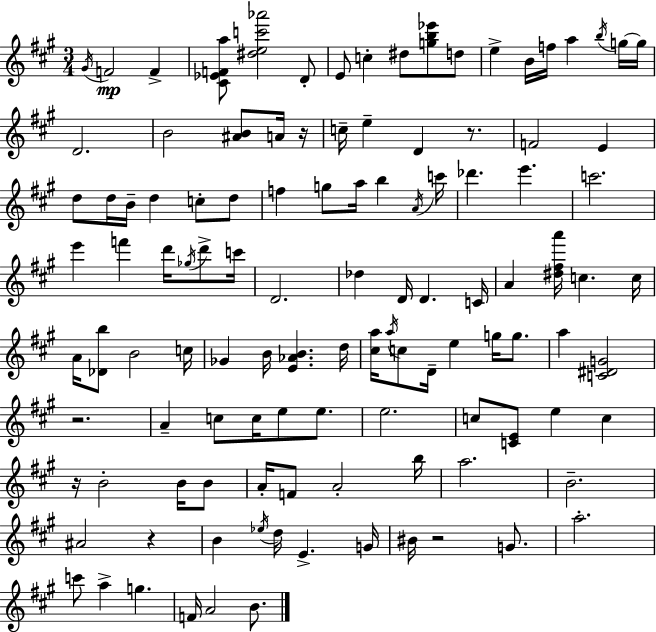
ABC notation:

X:1
T:
M:3/4
L:1/8
K:A
{/G/2} !mp!=F4 !accent!=F2 | [C_E=Fa] [^d=e=c'_a']4 .=D | E .=c2 ^d [=gb_e'] =d | !accent!e2 B/2 =f/2 a2 {/b/2} =g/2- =g/2 |
D6 | B4 [^AB] =A/2 z/2 | !tenuto!=c/2 !tenuto!e2 D2 z3/2 | =F4 E2 |
d d/2 !tenuto!B/2 d2 .=c d | =f2 =g a/2 b2 {/A/2} =c'/2 | _d'3 e'3 | =c'6 |
e'2 =f'2 d'/2 {/_g/2} !accent!d' =c'/2 | D6 | _d2 =D/2 =D3 =C/2 | A2 [^dfa']/2 =c3 =c/2 |
A/2 [_Db] B4 =c/2 | _G2 B/2 [E_AB]3 d/2 | [ca]/2 {/a/2} =c !tenuto!D/2 e2 =g/2 =g3/2 | a2 [=C^D=G]4 |
z6 | !tenuto!A2 =c =c/2 e e3/2 | e6 | =c [=CE] e2 =c2 |
z/2 .B4 B/2 B | .A/2 =F .A4 b/2 | a6 | !tenuto!B6 |
^A4 z2 | B2 {/_e/2} d/2 !accent!=E3 =G/2 | ^B/2 z4 =G3/2 | .a6 |
=c' !accent!a2 =g3 | =F/2 A4 B3/2 |]